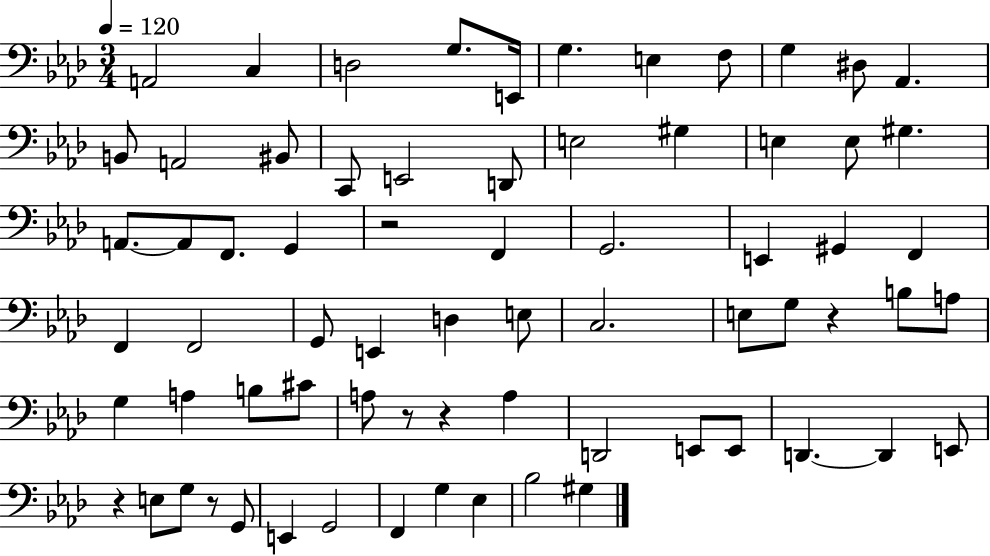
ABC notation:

X:1
T:
M:3/4
L:1/8
Q:1/4=120
K:Ab clef=bass
=A,,4 C,2 | =D,4 G,3/2 =E,,/2 | G,3 =E,2 F, | G,2 ^D, A,,3 |
=B,, =A,,4 ^B,, | C,, =E,,4 =D,, | =E,4 ^G,2 | =E,2 =E, ^G,3 |
=A,,3/2- =A,, F,,3/2 G,,2 | z4 F,,2 | G,,6 | =E,,2 ^G,,2 F,,2 |
F,,2 F,,4 | G,, =E,,2 =D,2 =E, | C,6 | =E, G, z2 =B, =A, |
G,2 =A,2 =B, ^C | =A, z z2 =A,2 | =D,,4 =E,, =E,, | =D,,3- =D,,2 =E,, |
z2 =E, G, z G,, | =E,,2 G,,4 | F,,2 G,2 E,2 | B,4 ^G,2 |]